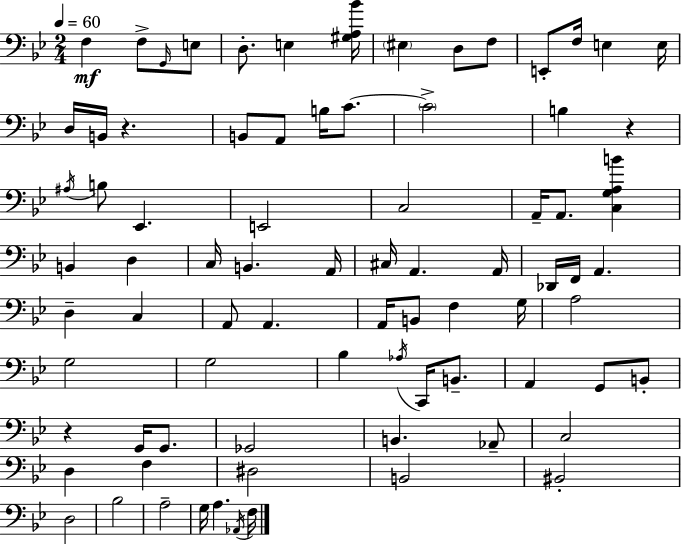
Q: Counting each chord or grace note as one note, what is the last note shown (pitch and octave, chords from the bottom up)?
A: F3